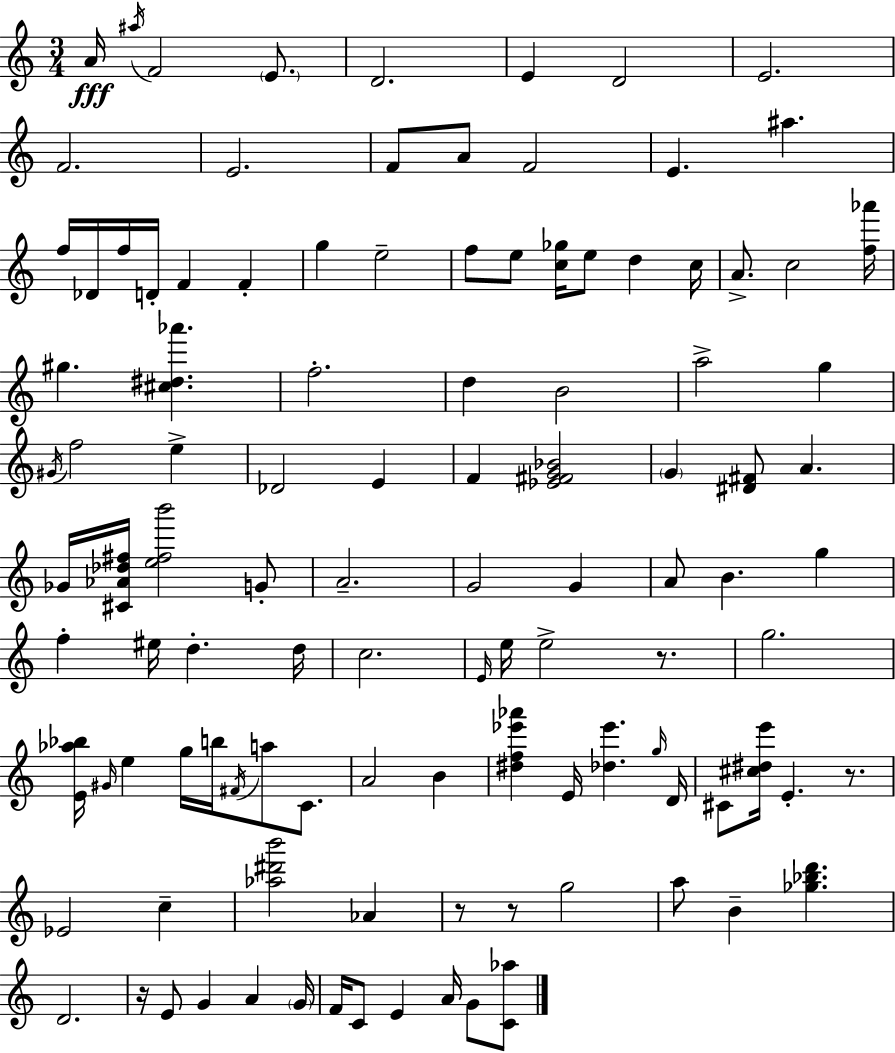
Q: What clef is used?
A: treble